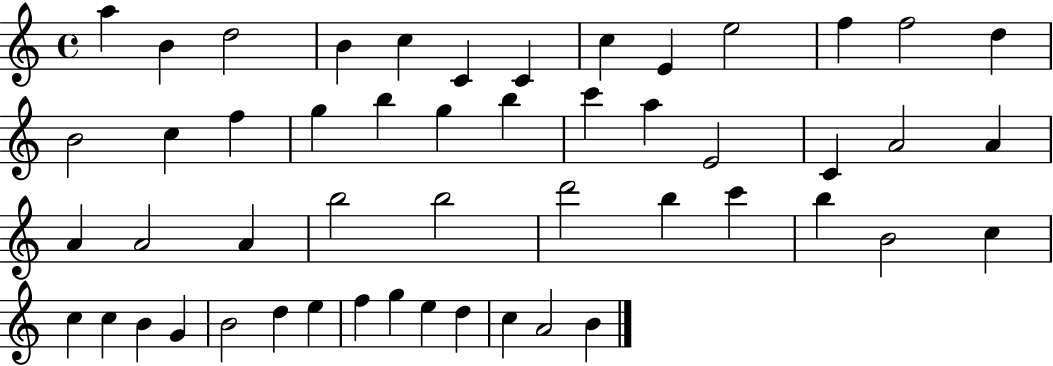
{
  \clef treble
  \time 4/4
  \defaultTimeSignature
  \key c \major
  a''4 b'4 d''2 | b'4 c''4 c'4 c'4 | c''4 e'4 e''2 | f''4 f''2 d''4 | \break b'2 c''4 f''4 | g''4 b''4 g''4 b''4 | c'''4 a''4 e'2 | c'4 a'2 a'4 | \break a'4 a'2 a'4 | b''2 b''2 | d'''2 b''4 c'''4 | b''4 b'2 c''4 | \break c''4 c''4 b'4 g'4 | b'2 d''4 e''4 | f''4 g''4 e''4 d''4 | c''4 a'2 b'4 | \break \bar "|."
}